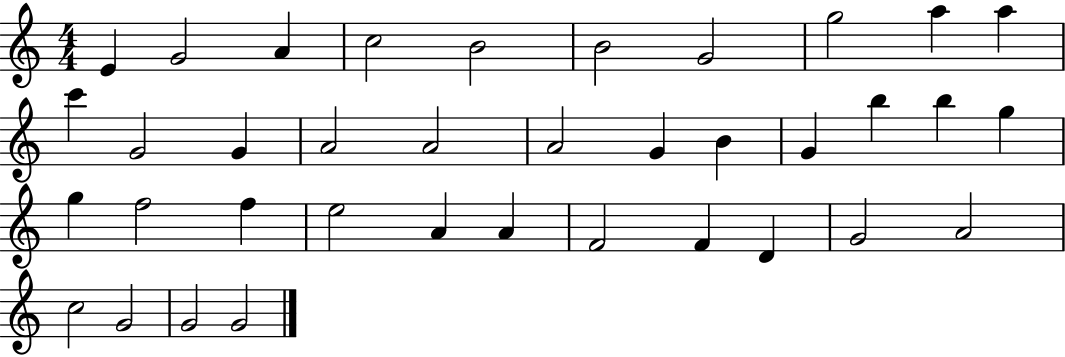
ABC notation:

X:1
T:
M:4/4
L:1/8
K:C
E2 G4 A2 | c4 B4 | B4 G4 | g4 a2 a2 |
c'2 G4 G2 | A4 A4 | A4 G2 B2 | G2 b2 b2 g2 |
g2 f4 f2 | e4 A2 A2 | F4 F2 D2 | G4 A4 |
c4 G4 | G4 G4 |]